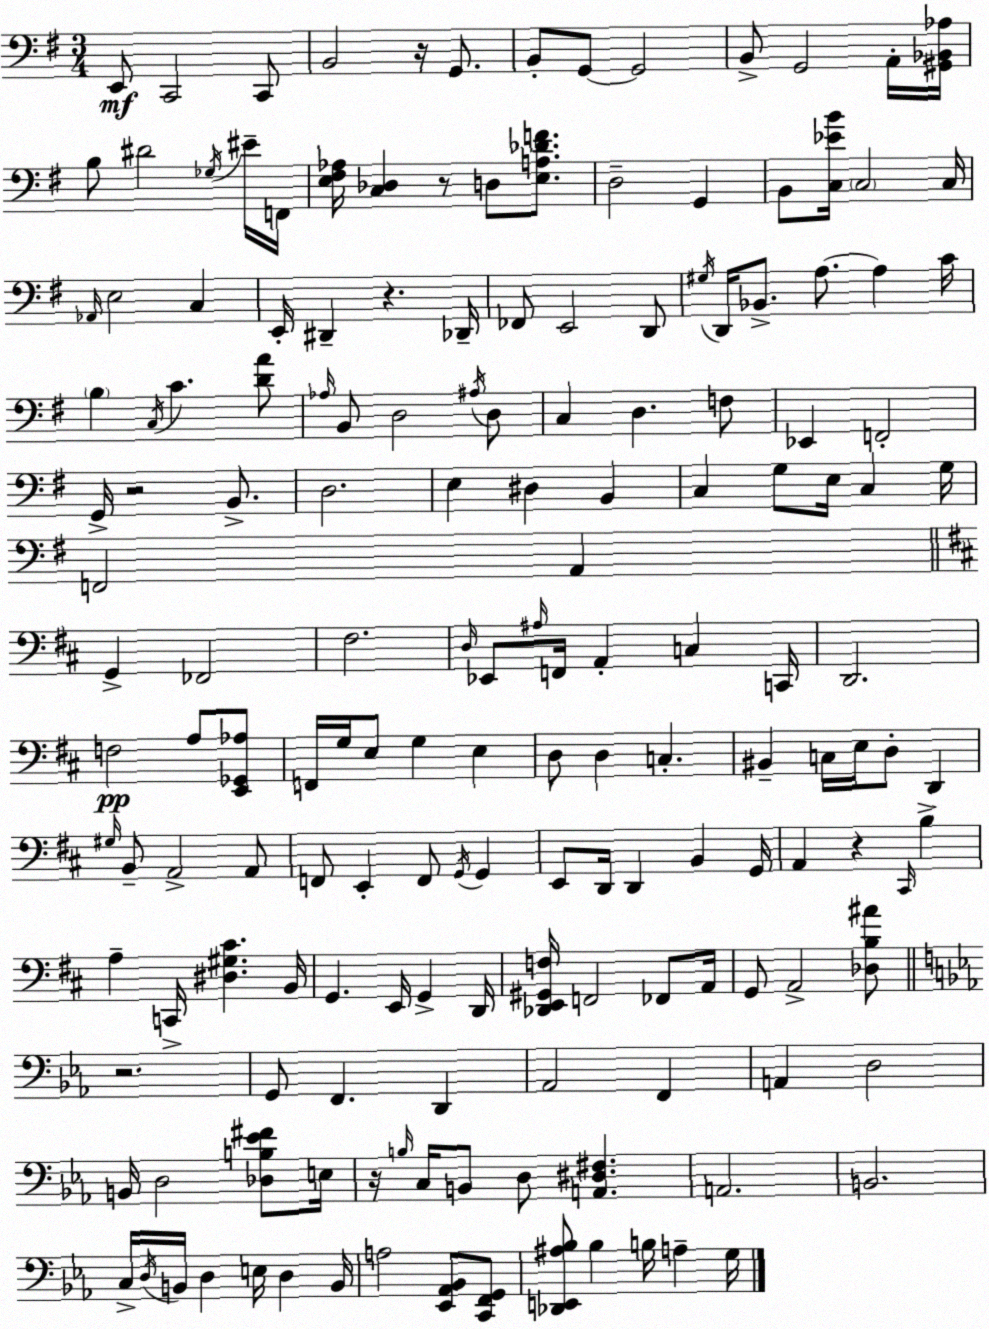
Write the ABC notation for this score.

X:1
T:
M:3/4
L:1/8
K:Em clef=bass
!mf!E,, C,,4 C,, | B,,4 z/2 G,,3/2 | .B,, G,,- G,,4 | !accent!B,, G,,4 .A,,/2 [^G,,_B,,_A,]/2 |
B, ^D4 {/_G,/2} !tenuto!^E/2 =F,,/2 | [E,F,_A,]/2 [C,_D,]2 z =D, [E,=A,_D=F]3/2 | !tenuto!D,4 G,,2 | B,, [C,_EB]/2 C,4 C,/2 |
{_A,,/2} E,4 C,2 | .E,,/2 !tenuto!^D,,2 z3 !tenuto!_D,,/2 | _F,, E,,4 D,, | {/^G,/2} D,,/2 !accent!_B,,3/2 A,3/2- A,2 C/2 |
B,2 {/C,/2} C3 [DA] | {_A,/2} B,, D,4 {/^A,/2} D, | C,2 D,3 =F, | _E,,2 .=F,,4 |
!accent!G,,/2 z4 !accent!B,,3/2 | D,6 | E,2 ^D,2 B,,2 | C,2 G, E,/2 C,2 G,/2 |
=F,,4 A,,2 ||
K:Bm clef=bass
!accent!G,,2 _F,,4 | F,6 | {D,/2} _E,, {^A,/2} =F,,/2 .=A,,2 =C,2 =C,,/2 | D,,6 |
!pp!=F,4 A, [E,,_G,,_A,] | =F,,/2 G,/2 E, G,2 E,2 | D, D,2 .=C,3 | !tenuto!^B,,2 =C,/2 E,/2 .D, D,,2 |
{^G,/2} !tenuto!B,, !accent!A,,4 A,, | =F,, .E,,2 =F,, {/G,,/2} G,,2 | E,, D,,/2 D,,2 B,,2 G,,/2 | A,,2 z2 {C,,/2} !accent!B,2 |
!tenuto!A,2 !accent!=C,,/2 [^D,^G,^C]3 B,,/2 | G,,3 E,,/2 !accent!G,,2 D,,/2 | [_D,,E,,^G,,=F,]/2 =F,,4 _F,, A,,/2 | G,, !accent!A,,4 [_D,B,^A] ||
K:Cm clef=bass
z6 | G,, F,,3 D,,2 | A,,4 F,,2 | =A,,2 D,4 |
=B,,/2 D,4 [_D,=B,E^F] =E,/2 | z/2 {=B,/2} C,/2 =B,, D, [=A,,^D,^F,]3 | =A,,6 | =B,,6 |
!accent!C,/2 {/D,/2} =B,,/2 D,2 =E,/2 D,2 =B,,/2 | =A,4 [E,,_A,,B,,] [C,,F,,G,,] | [_D,,=E,,^A,B,] B,2 =B,/2 !tenuto!=A,2 G,/2 |]